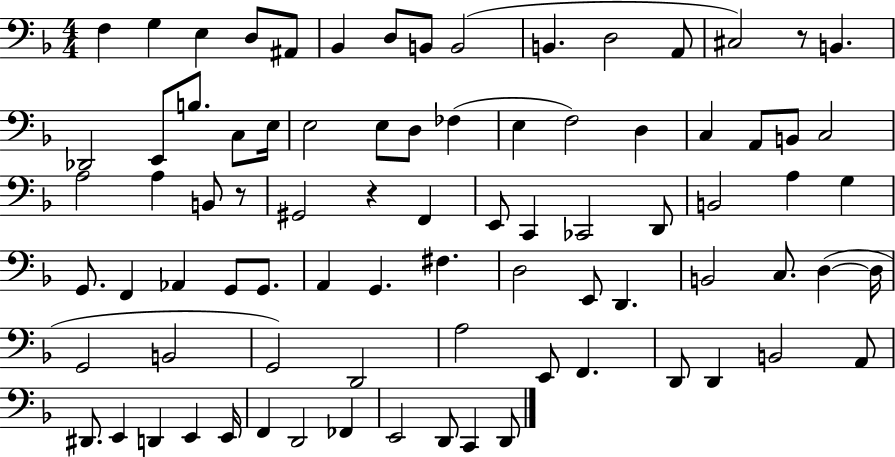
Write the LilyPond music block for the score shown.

{
  \clef bass
  \numericTimeSignature
  \time 4/4
  \key f \major
  f4 g4 e4 d8 ais,8 | bes,4 d8 b,8 b,2( | b,4. d2 a,8 | cis2) r8 b,4. | \break des,2 e,8 b8. c8 e16 | e2 e8 d8 fes4( | e4 f2) d4 | c4 a,8 b,8 c2 | \break a2 a4 b,8 r8 | gis,2 r4 f,4 | e,8 c,4 ces,2 d,8 | b,2 a4 g4 | \break g,8. f,4 aes,4 g,8 g,8. | a,4 g,4. fis4. | d2 e,8 d,4. | b,2 c8. d4~( d16 | \break g,2 b,2 | g,2) d,2 | a2 e,8 f,4. | d,8 d,4 b,2 a,8 | \break dis,8. e,4 d,4 e,4 e,16 | f,4 d,2 fes,4 | e,2 d,8 c,4 d,8 | \bar "|."
}